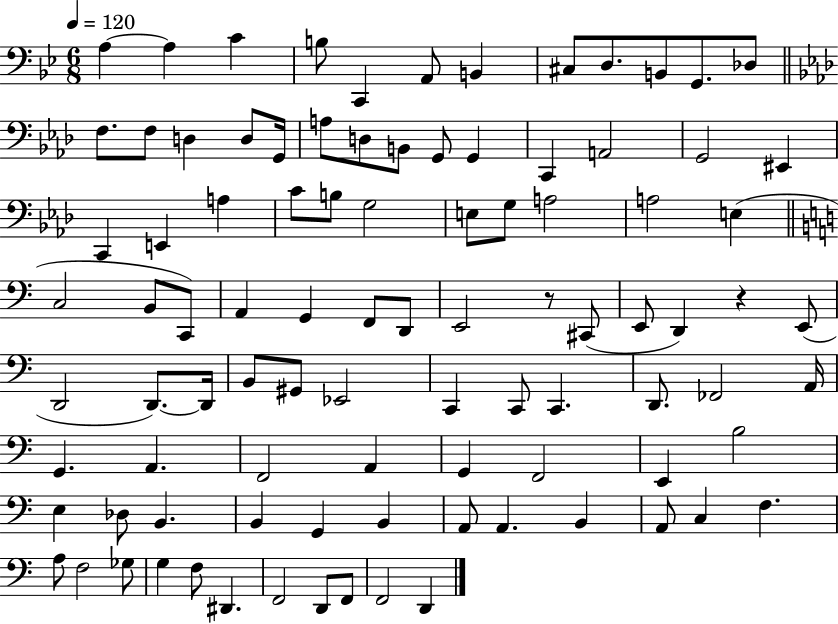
X:1
T:
M:6/8
L:1/8
Q:1/4=120
K:Bb clef=bass
A,2- A,2 C2 | =B, C,,2 A,, =B,,2 | ^C, D,3/2 =B,, G,,3/2 _D, ||
K:Fm clef=bass
F,3/2 F, =D,2 =D, G,,/2 | =A, =D, =B,, G,, G,,2 | C,,2 =A,,4 | G,,4 ^E,,2 |
C,,2 =E,,2 =A,2 | C =B, G,4 | =E, G, =A,4 | =A,4 (=E,2 ||
K:C clef=bass
C,4 B,, C,,) | A,,2 G,,2 F,, D,, | E,,4 z (^C,, | E,, D,,2) z2 (E,, |
D,,4 D,,3/2-) D,,/2 | B,, ^G,, _E,,4 | C,,2 C,, C,,3 | D,,3/2 _F,,4 A,,/2 |
G,,3 A,,3 | F,,4 A,,2 | G,,2 F,,4 | E,,2 B,4 |
E,2 _D, B,,3 | B,,2 G,,2 B,,2 | A,, A,,3 B,,2 | A,, C,2 F,3 |
A, F,4 _G, | G,2 F, ^D,,3 | F,,4 D,, F,, | F,,4 D,,2 |]